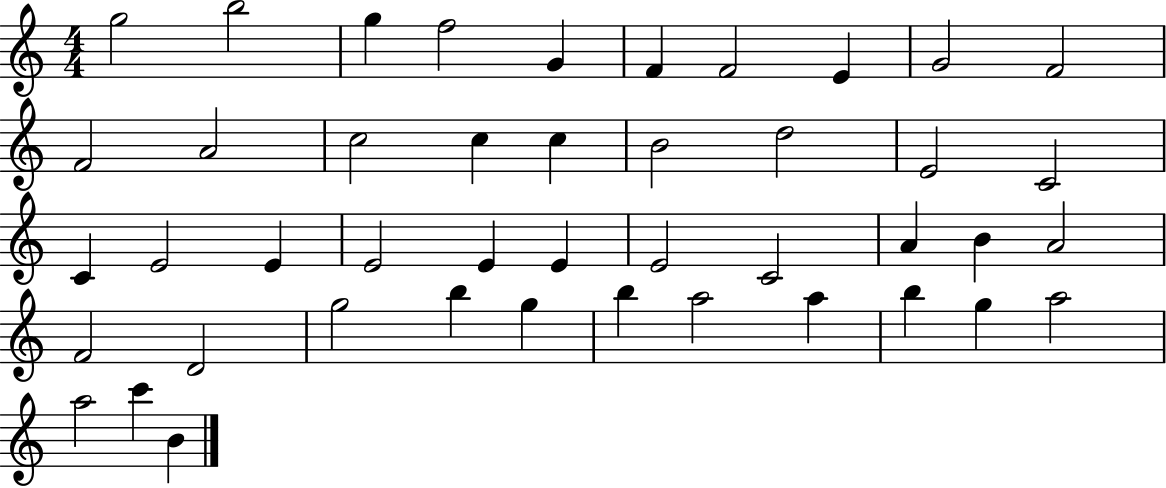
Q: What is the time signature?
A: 4/4